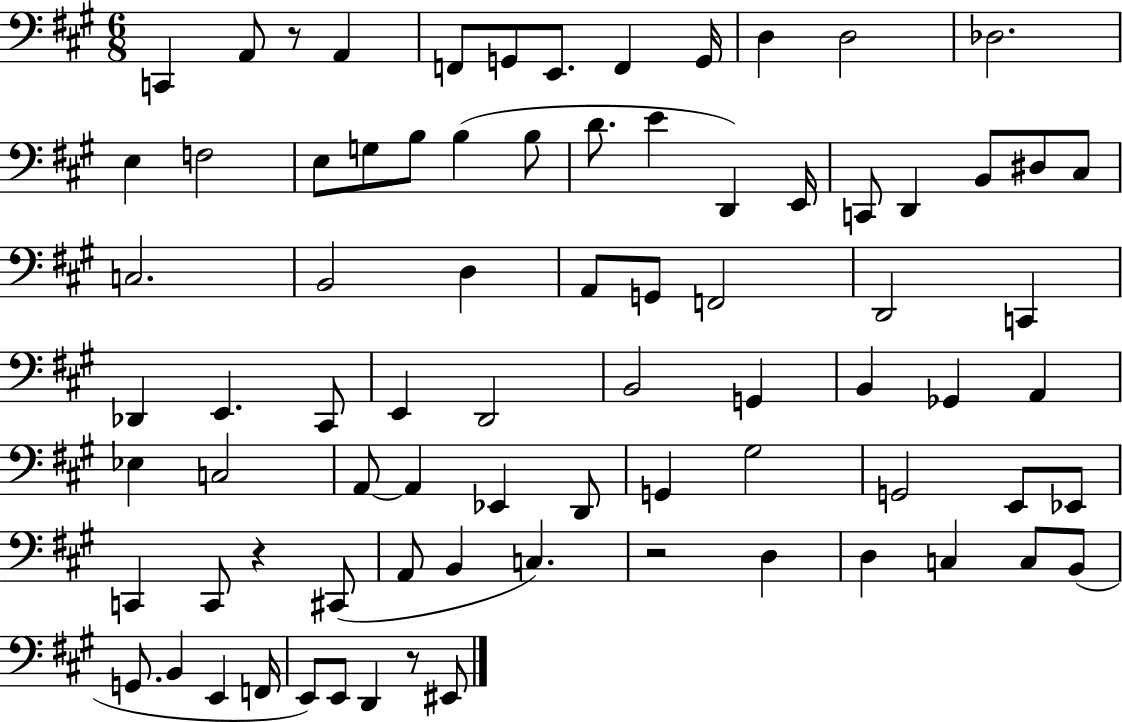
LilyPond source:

{
  \clef bass
  \numericTimeSignature
  \time 6/8
  \key a \major
  c,4 a,8 r8 a,4 | f,8 g,8 e,8. f,4 g,16 | d4 d2 | des2. | \break e4 f2 | e8 g8 b8 b4( b8 | d'8. e'4 d,4) e,16 | c,8 d,4 b,8 dis8 cis8 | \break c2. | b,2 d4 | a,8 g,8 f,2 | d,2 c,4 | \break des,4 e,4. cis,8 | e,4 d,2 | b,2 g,4 | b,4 ges,4 a,4 | \break ees4 c2 | a,8~ a,4 ees,4 d,8 | g,4 gis2 | g,2 e,8 ees,8 | \break c,4 c,8 r4 cis,8( | a,8 b,4 c4.) | r2 d4 | d4 c4 c8 b,8( | \break g,8. b,4 e,4 f,16 | e,8) e,8 d,4 r8 eis,8 | \bar "|."
}